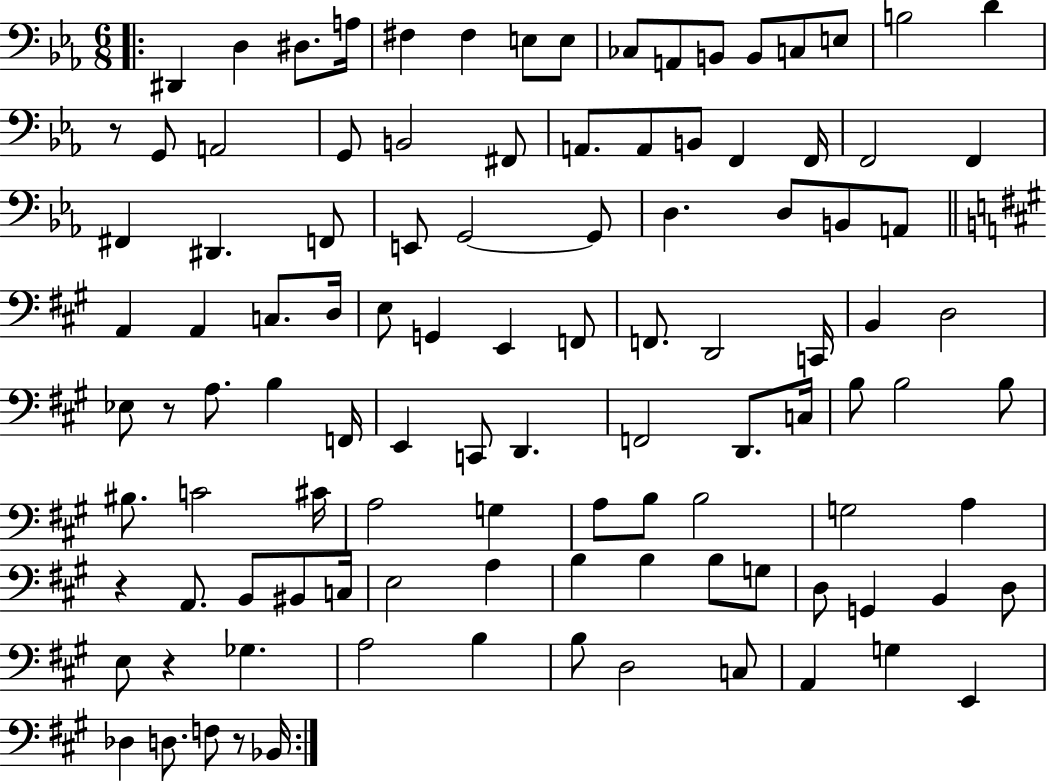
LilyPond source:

{
  \clef bass
  \numericTimeSignature
  \time 6/8
  \key ees \major
  \repeat volta 2 { \bar ".|:" dis,4 d4 dis8. a16 | fis4 fis4 e8 e8 | ces8 a,8 b,8 b,8 c8 e8 | b2 d'4 | \break r8 g,8 a,2 | g,8 b,2 fis,8 | a,8. a,8 b,8 f,4 f,16 | f,2 f,4 | \break fis,4 dis,4. f,8 | e,8 g,2~ g,8 | d4. d8 b,8 a,8 | \bar "||" \break \key a \major a,4 a,4 c8. d16 | e8 g,4 e,4 f,8 | f,8. d,2 c,16 | b,4 d2 | \break ees8 r8 a8. b4 f,16 | e,4 c,8 d,4. | f,2 d,8. c16 | b8 b2 b8 | \break bis8. c'2 cis'16 | a2 g4 | a8 b8 b2 | g2 a4 | \break r4 a,8. b,8 bis,8 c16 | e2 a4 | b4 b4 b8 g8 | d8 g,4 b,4 d8 | \break e8 r4 ges4. | a2 b4 | b8 d2 c8 | a,4 g4 e,4 | \break des4 d8. f8 r8 bes,16 | }
}